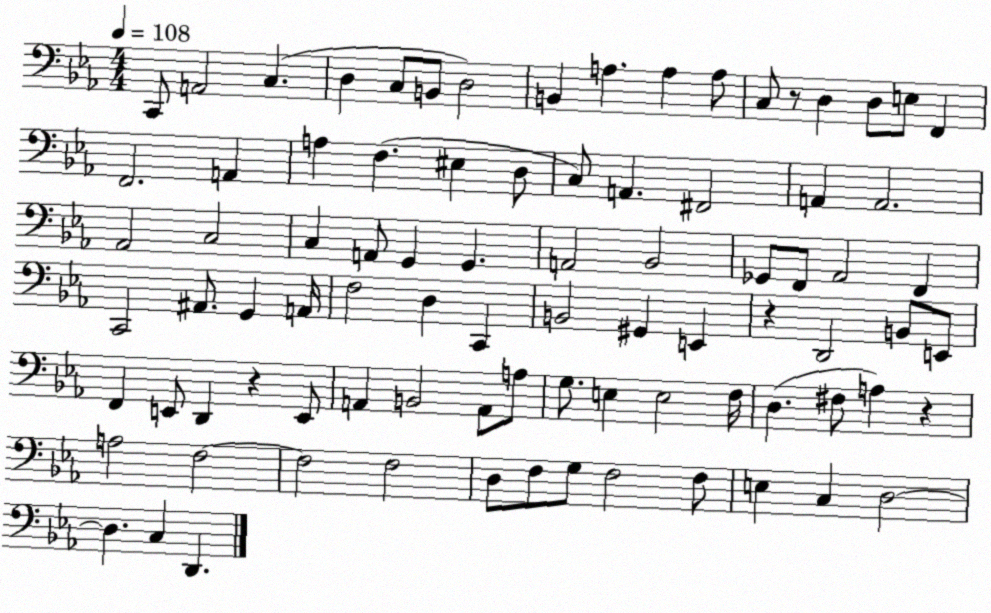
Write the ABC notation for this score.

X:1
T:
M:4/4
L:1/8
Q:1/4=108
K:Eb clef=bass
C,, =A,,4 (C,3 | D,2 C, =B,, D,4) | =B,,2 =A,3 =A,2 =A, | C, z D,2 D, =E, F,,2 |
F,,6 =A,,2 | =A,2 (F,3 ^E,2 D, | C,) =A,,3 ^F,,4 | =A,,2 =A,,6 |
A,,4 C,4 | C,2 =A,, G,,2 G,,3 | =A,,4 B,,4 | _G,, F,, A,,4 F,,2 |
C,,4 ^A,,3/2 G,,2 =A,,/2 | F,4 D,2 C,,2 | =B,,4 ^G,,2 =E,,2 | z2 D,,4 =B,, =E,, |
F,,2 =E,, D,,2 z2 =E,, | =A,,2 =B,,4 =A,, =A, | G,3/2 =E,2 =E,4 F,/2 | (D,3 ^F, =A,2) z2 |
=A,4 F,4- | F,4 F,4 | D, F, G, F,4 F, | =E,2 C,2 D,4- |
D,3 C,2 D,,3 |]